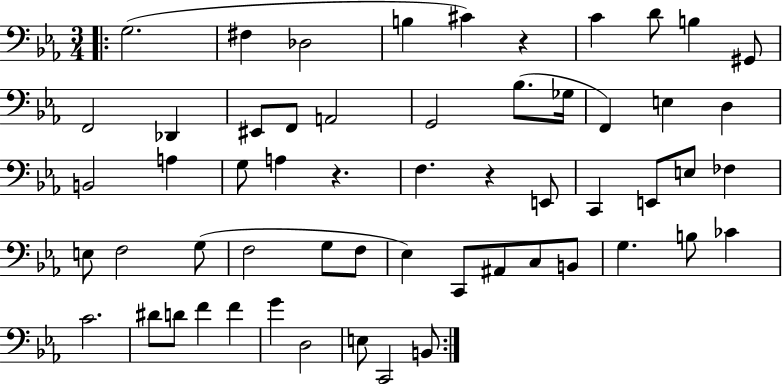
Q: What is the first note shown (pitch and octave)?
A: G3